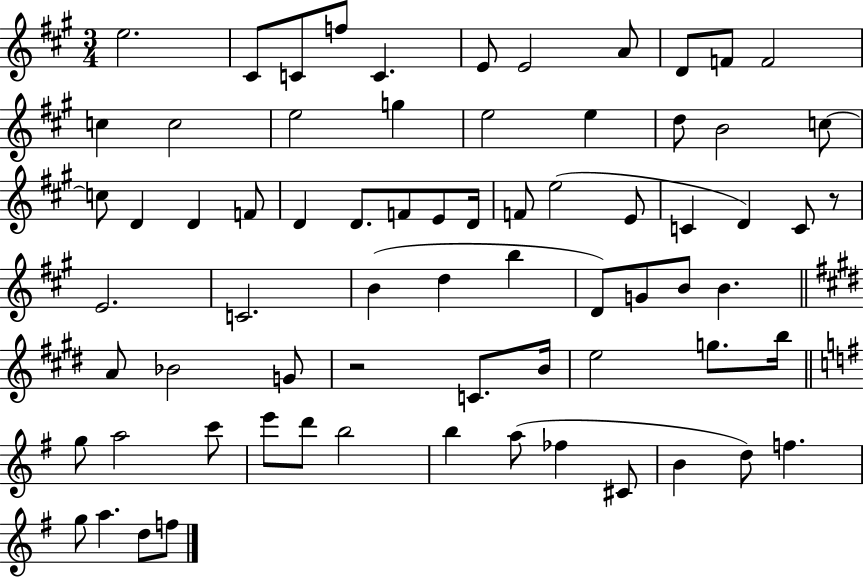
E5/h. C#4/e C4/e F5/e C4/q. E4/e E4/h A4/e D4/e F4/e F4/h C5/q C5/h E5/h G5/q E5/h E5/q D5/e B4/h C5/e C5/e D4/q D4/q F4/e D4/q D4/e. F4/e E4/e D4/s F4/e E5/h E4/e C4/q D4/q C4/e R/e E4/h. C4/h. B4/q D5/q B5/q D4/e G4/e B4/e B4/q. A4/e Bb4/h G4/e R/h C4/e. B4/s E5/h G5/e. B5/s G5/e A5/h C6/e E6/e D6/e B5/h B5/q A5/e Fb5/q C#4/e B4/q D5/e F5/q. G5/e A5/q. D5/e F5/e